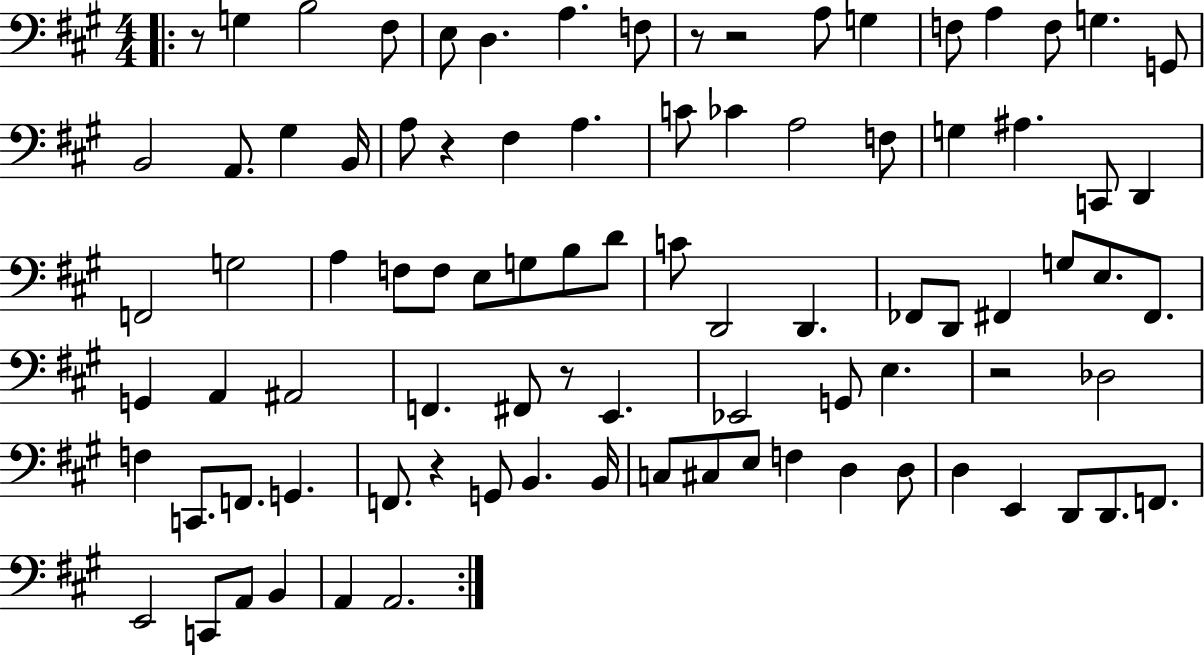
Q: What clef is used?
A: bass